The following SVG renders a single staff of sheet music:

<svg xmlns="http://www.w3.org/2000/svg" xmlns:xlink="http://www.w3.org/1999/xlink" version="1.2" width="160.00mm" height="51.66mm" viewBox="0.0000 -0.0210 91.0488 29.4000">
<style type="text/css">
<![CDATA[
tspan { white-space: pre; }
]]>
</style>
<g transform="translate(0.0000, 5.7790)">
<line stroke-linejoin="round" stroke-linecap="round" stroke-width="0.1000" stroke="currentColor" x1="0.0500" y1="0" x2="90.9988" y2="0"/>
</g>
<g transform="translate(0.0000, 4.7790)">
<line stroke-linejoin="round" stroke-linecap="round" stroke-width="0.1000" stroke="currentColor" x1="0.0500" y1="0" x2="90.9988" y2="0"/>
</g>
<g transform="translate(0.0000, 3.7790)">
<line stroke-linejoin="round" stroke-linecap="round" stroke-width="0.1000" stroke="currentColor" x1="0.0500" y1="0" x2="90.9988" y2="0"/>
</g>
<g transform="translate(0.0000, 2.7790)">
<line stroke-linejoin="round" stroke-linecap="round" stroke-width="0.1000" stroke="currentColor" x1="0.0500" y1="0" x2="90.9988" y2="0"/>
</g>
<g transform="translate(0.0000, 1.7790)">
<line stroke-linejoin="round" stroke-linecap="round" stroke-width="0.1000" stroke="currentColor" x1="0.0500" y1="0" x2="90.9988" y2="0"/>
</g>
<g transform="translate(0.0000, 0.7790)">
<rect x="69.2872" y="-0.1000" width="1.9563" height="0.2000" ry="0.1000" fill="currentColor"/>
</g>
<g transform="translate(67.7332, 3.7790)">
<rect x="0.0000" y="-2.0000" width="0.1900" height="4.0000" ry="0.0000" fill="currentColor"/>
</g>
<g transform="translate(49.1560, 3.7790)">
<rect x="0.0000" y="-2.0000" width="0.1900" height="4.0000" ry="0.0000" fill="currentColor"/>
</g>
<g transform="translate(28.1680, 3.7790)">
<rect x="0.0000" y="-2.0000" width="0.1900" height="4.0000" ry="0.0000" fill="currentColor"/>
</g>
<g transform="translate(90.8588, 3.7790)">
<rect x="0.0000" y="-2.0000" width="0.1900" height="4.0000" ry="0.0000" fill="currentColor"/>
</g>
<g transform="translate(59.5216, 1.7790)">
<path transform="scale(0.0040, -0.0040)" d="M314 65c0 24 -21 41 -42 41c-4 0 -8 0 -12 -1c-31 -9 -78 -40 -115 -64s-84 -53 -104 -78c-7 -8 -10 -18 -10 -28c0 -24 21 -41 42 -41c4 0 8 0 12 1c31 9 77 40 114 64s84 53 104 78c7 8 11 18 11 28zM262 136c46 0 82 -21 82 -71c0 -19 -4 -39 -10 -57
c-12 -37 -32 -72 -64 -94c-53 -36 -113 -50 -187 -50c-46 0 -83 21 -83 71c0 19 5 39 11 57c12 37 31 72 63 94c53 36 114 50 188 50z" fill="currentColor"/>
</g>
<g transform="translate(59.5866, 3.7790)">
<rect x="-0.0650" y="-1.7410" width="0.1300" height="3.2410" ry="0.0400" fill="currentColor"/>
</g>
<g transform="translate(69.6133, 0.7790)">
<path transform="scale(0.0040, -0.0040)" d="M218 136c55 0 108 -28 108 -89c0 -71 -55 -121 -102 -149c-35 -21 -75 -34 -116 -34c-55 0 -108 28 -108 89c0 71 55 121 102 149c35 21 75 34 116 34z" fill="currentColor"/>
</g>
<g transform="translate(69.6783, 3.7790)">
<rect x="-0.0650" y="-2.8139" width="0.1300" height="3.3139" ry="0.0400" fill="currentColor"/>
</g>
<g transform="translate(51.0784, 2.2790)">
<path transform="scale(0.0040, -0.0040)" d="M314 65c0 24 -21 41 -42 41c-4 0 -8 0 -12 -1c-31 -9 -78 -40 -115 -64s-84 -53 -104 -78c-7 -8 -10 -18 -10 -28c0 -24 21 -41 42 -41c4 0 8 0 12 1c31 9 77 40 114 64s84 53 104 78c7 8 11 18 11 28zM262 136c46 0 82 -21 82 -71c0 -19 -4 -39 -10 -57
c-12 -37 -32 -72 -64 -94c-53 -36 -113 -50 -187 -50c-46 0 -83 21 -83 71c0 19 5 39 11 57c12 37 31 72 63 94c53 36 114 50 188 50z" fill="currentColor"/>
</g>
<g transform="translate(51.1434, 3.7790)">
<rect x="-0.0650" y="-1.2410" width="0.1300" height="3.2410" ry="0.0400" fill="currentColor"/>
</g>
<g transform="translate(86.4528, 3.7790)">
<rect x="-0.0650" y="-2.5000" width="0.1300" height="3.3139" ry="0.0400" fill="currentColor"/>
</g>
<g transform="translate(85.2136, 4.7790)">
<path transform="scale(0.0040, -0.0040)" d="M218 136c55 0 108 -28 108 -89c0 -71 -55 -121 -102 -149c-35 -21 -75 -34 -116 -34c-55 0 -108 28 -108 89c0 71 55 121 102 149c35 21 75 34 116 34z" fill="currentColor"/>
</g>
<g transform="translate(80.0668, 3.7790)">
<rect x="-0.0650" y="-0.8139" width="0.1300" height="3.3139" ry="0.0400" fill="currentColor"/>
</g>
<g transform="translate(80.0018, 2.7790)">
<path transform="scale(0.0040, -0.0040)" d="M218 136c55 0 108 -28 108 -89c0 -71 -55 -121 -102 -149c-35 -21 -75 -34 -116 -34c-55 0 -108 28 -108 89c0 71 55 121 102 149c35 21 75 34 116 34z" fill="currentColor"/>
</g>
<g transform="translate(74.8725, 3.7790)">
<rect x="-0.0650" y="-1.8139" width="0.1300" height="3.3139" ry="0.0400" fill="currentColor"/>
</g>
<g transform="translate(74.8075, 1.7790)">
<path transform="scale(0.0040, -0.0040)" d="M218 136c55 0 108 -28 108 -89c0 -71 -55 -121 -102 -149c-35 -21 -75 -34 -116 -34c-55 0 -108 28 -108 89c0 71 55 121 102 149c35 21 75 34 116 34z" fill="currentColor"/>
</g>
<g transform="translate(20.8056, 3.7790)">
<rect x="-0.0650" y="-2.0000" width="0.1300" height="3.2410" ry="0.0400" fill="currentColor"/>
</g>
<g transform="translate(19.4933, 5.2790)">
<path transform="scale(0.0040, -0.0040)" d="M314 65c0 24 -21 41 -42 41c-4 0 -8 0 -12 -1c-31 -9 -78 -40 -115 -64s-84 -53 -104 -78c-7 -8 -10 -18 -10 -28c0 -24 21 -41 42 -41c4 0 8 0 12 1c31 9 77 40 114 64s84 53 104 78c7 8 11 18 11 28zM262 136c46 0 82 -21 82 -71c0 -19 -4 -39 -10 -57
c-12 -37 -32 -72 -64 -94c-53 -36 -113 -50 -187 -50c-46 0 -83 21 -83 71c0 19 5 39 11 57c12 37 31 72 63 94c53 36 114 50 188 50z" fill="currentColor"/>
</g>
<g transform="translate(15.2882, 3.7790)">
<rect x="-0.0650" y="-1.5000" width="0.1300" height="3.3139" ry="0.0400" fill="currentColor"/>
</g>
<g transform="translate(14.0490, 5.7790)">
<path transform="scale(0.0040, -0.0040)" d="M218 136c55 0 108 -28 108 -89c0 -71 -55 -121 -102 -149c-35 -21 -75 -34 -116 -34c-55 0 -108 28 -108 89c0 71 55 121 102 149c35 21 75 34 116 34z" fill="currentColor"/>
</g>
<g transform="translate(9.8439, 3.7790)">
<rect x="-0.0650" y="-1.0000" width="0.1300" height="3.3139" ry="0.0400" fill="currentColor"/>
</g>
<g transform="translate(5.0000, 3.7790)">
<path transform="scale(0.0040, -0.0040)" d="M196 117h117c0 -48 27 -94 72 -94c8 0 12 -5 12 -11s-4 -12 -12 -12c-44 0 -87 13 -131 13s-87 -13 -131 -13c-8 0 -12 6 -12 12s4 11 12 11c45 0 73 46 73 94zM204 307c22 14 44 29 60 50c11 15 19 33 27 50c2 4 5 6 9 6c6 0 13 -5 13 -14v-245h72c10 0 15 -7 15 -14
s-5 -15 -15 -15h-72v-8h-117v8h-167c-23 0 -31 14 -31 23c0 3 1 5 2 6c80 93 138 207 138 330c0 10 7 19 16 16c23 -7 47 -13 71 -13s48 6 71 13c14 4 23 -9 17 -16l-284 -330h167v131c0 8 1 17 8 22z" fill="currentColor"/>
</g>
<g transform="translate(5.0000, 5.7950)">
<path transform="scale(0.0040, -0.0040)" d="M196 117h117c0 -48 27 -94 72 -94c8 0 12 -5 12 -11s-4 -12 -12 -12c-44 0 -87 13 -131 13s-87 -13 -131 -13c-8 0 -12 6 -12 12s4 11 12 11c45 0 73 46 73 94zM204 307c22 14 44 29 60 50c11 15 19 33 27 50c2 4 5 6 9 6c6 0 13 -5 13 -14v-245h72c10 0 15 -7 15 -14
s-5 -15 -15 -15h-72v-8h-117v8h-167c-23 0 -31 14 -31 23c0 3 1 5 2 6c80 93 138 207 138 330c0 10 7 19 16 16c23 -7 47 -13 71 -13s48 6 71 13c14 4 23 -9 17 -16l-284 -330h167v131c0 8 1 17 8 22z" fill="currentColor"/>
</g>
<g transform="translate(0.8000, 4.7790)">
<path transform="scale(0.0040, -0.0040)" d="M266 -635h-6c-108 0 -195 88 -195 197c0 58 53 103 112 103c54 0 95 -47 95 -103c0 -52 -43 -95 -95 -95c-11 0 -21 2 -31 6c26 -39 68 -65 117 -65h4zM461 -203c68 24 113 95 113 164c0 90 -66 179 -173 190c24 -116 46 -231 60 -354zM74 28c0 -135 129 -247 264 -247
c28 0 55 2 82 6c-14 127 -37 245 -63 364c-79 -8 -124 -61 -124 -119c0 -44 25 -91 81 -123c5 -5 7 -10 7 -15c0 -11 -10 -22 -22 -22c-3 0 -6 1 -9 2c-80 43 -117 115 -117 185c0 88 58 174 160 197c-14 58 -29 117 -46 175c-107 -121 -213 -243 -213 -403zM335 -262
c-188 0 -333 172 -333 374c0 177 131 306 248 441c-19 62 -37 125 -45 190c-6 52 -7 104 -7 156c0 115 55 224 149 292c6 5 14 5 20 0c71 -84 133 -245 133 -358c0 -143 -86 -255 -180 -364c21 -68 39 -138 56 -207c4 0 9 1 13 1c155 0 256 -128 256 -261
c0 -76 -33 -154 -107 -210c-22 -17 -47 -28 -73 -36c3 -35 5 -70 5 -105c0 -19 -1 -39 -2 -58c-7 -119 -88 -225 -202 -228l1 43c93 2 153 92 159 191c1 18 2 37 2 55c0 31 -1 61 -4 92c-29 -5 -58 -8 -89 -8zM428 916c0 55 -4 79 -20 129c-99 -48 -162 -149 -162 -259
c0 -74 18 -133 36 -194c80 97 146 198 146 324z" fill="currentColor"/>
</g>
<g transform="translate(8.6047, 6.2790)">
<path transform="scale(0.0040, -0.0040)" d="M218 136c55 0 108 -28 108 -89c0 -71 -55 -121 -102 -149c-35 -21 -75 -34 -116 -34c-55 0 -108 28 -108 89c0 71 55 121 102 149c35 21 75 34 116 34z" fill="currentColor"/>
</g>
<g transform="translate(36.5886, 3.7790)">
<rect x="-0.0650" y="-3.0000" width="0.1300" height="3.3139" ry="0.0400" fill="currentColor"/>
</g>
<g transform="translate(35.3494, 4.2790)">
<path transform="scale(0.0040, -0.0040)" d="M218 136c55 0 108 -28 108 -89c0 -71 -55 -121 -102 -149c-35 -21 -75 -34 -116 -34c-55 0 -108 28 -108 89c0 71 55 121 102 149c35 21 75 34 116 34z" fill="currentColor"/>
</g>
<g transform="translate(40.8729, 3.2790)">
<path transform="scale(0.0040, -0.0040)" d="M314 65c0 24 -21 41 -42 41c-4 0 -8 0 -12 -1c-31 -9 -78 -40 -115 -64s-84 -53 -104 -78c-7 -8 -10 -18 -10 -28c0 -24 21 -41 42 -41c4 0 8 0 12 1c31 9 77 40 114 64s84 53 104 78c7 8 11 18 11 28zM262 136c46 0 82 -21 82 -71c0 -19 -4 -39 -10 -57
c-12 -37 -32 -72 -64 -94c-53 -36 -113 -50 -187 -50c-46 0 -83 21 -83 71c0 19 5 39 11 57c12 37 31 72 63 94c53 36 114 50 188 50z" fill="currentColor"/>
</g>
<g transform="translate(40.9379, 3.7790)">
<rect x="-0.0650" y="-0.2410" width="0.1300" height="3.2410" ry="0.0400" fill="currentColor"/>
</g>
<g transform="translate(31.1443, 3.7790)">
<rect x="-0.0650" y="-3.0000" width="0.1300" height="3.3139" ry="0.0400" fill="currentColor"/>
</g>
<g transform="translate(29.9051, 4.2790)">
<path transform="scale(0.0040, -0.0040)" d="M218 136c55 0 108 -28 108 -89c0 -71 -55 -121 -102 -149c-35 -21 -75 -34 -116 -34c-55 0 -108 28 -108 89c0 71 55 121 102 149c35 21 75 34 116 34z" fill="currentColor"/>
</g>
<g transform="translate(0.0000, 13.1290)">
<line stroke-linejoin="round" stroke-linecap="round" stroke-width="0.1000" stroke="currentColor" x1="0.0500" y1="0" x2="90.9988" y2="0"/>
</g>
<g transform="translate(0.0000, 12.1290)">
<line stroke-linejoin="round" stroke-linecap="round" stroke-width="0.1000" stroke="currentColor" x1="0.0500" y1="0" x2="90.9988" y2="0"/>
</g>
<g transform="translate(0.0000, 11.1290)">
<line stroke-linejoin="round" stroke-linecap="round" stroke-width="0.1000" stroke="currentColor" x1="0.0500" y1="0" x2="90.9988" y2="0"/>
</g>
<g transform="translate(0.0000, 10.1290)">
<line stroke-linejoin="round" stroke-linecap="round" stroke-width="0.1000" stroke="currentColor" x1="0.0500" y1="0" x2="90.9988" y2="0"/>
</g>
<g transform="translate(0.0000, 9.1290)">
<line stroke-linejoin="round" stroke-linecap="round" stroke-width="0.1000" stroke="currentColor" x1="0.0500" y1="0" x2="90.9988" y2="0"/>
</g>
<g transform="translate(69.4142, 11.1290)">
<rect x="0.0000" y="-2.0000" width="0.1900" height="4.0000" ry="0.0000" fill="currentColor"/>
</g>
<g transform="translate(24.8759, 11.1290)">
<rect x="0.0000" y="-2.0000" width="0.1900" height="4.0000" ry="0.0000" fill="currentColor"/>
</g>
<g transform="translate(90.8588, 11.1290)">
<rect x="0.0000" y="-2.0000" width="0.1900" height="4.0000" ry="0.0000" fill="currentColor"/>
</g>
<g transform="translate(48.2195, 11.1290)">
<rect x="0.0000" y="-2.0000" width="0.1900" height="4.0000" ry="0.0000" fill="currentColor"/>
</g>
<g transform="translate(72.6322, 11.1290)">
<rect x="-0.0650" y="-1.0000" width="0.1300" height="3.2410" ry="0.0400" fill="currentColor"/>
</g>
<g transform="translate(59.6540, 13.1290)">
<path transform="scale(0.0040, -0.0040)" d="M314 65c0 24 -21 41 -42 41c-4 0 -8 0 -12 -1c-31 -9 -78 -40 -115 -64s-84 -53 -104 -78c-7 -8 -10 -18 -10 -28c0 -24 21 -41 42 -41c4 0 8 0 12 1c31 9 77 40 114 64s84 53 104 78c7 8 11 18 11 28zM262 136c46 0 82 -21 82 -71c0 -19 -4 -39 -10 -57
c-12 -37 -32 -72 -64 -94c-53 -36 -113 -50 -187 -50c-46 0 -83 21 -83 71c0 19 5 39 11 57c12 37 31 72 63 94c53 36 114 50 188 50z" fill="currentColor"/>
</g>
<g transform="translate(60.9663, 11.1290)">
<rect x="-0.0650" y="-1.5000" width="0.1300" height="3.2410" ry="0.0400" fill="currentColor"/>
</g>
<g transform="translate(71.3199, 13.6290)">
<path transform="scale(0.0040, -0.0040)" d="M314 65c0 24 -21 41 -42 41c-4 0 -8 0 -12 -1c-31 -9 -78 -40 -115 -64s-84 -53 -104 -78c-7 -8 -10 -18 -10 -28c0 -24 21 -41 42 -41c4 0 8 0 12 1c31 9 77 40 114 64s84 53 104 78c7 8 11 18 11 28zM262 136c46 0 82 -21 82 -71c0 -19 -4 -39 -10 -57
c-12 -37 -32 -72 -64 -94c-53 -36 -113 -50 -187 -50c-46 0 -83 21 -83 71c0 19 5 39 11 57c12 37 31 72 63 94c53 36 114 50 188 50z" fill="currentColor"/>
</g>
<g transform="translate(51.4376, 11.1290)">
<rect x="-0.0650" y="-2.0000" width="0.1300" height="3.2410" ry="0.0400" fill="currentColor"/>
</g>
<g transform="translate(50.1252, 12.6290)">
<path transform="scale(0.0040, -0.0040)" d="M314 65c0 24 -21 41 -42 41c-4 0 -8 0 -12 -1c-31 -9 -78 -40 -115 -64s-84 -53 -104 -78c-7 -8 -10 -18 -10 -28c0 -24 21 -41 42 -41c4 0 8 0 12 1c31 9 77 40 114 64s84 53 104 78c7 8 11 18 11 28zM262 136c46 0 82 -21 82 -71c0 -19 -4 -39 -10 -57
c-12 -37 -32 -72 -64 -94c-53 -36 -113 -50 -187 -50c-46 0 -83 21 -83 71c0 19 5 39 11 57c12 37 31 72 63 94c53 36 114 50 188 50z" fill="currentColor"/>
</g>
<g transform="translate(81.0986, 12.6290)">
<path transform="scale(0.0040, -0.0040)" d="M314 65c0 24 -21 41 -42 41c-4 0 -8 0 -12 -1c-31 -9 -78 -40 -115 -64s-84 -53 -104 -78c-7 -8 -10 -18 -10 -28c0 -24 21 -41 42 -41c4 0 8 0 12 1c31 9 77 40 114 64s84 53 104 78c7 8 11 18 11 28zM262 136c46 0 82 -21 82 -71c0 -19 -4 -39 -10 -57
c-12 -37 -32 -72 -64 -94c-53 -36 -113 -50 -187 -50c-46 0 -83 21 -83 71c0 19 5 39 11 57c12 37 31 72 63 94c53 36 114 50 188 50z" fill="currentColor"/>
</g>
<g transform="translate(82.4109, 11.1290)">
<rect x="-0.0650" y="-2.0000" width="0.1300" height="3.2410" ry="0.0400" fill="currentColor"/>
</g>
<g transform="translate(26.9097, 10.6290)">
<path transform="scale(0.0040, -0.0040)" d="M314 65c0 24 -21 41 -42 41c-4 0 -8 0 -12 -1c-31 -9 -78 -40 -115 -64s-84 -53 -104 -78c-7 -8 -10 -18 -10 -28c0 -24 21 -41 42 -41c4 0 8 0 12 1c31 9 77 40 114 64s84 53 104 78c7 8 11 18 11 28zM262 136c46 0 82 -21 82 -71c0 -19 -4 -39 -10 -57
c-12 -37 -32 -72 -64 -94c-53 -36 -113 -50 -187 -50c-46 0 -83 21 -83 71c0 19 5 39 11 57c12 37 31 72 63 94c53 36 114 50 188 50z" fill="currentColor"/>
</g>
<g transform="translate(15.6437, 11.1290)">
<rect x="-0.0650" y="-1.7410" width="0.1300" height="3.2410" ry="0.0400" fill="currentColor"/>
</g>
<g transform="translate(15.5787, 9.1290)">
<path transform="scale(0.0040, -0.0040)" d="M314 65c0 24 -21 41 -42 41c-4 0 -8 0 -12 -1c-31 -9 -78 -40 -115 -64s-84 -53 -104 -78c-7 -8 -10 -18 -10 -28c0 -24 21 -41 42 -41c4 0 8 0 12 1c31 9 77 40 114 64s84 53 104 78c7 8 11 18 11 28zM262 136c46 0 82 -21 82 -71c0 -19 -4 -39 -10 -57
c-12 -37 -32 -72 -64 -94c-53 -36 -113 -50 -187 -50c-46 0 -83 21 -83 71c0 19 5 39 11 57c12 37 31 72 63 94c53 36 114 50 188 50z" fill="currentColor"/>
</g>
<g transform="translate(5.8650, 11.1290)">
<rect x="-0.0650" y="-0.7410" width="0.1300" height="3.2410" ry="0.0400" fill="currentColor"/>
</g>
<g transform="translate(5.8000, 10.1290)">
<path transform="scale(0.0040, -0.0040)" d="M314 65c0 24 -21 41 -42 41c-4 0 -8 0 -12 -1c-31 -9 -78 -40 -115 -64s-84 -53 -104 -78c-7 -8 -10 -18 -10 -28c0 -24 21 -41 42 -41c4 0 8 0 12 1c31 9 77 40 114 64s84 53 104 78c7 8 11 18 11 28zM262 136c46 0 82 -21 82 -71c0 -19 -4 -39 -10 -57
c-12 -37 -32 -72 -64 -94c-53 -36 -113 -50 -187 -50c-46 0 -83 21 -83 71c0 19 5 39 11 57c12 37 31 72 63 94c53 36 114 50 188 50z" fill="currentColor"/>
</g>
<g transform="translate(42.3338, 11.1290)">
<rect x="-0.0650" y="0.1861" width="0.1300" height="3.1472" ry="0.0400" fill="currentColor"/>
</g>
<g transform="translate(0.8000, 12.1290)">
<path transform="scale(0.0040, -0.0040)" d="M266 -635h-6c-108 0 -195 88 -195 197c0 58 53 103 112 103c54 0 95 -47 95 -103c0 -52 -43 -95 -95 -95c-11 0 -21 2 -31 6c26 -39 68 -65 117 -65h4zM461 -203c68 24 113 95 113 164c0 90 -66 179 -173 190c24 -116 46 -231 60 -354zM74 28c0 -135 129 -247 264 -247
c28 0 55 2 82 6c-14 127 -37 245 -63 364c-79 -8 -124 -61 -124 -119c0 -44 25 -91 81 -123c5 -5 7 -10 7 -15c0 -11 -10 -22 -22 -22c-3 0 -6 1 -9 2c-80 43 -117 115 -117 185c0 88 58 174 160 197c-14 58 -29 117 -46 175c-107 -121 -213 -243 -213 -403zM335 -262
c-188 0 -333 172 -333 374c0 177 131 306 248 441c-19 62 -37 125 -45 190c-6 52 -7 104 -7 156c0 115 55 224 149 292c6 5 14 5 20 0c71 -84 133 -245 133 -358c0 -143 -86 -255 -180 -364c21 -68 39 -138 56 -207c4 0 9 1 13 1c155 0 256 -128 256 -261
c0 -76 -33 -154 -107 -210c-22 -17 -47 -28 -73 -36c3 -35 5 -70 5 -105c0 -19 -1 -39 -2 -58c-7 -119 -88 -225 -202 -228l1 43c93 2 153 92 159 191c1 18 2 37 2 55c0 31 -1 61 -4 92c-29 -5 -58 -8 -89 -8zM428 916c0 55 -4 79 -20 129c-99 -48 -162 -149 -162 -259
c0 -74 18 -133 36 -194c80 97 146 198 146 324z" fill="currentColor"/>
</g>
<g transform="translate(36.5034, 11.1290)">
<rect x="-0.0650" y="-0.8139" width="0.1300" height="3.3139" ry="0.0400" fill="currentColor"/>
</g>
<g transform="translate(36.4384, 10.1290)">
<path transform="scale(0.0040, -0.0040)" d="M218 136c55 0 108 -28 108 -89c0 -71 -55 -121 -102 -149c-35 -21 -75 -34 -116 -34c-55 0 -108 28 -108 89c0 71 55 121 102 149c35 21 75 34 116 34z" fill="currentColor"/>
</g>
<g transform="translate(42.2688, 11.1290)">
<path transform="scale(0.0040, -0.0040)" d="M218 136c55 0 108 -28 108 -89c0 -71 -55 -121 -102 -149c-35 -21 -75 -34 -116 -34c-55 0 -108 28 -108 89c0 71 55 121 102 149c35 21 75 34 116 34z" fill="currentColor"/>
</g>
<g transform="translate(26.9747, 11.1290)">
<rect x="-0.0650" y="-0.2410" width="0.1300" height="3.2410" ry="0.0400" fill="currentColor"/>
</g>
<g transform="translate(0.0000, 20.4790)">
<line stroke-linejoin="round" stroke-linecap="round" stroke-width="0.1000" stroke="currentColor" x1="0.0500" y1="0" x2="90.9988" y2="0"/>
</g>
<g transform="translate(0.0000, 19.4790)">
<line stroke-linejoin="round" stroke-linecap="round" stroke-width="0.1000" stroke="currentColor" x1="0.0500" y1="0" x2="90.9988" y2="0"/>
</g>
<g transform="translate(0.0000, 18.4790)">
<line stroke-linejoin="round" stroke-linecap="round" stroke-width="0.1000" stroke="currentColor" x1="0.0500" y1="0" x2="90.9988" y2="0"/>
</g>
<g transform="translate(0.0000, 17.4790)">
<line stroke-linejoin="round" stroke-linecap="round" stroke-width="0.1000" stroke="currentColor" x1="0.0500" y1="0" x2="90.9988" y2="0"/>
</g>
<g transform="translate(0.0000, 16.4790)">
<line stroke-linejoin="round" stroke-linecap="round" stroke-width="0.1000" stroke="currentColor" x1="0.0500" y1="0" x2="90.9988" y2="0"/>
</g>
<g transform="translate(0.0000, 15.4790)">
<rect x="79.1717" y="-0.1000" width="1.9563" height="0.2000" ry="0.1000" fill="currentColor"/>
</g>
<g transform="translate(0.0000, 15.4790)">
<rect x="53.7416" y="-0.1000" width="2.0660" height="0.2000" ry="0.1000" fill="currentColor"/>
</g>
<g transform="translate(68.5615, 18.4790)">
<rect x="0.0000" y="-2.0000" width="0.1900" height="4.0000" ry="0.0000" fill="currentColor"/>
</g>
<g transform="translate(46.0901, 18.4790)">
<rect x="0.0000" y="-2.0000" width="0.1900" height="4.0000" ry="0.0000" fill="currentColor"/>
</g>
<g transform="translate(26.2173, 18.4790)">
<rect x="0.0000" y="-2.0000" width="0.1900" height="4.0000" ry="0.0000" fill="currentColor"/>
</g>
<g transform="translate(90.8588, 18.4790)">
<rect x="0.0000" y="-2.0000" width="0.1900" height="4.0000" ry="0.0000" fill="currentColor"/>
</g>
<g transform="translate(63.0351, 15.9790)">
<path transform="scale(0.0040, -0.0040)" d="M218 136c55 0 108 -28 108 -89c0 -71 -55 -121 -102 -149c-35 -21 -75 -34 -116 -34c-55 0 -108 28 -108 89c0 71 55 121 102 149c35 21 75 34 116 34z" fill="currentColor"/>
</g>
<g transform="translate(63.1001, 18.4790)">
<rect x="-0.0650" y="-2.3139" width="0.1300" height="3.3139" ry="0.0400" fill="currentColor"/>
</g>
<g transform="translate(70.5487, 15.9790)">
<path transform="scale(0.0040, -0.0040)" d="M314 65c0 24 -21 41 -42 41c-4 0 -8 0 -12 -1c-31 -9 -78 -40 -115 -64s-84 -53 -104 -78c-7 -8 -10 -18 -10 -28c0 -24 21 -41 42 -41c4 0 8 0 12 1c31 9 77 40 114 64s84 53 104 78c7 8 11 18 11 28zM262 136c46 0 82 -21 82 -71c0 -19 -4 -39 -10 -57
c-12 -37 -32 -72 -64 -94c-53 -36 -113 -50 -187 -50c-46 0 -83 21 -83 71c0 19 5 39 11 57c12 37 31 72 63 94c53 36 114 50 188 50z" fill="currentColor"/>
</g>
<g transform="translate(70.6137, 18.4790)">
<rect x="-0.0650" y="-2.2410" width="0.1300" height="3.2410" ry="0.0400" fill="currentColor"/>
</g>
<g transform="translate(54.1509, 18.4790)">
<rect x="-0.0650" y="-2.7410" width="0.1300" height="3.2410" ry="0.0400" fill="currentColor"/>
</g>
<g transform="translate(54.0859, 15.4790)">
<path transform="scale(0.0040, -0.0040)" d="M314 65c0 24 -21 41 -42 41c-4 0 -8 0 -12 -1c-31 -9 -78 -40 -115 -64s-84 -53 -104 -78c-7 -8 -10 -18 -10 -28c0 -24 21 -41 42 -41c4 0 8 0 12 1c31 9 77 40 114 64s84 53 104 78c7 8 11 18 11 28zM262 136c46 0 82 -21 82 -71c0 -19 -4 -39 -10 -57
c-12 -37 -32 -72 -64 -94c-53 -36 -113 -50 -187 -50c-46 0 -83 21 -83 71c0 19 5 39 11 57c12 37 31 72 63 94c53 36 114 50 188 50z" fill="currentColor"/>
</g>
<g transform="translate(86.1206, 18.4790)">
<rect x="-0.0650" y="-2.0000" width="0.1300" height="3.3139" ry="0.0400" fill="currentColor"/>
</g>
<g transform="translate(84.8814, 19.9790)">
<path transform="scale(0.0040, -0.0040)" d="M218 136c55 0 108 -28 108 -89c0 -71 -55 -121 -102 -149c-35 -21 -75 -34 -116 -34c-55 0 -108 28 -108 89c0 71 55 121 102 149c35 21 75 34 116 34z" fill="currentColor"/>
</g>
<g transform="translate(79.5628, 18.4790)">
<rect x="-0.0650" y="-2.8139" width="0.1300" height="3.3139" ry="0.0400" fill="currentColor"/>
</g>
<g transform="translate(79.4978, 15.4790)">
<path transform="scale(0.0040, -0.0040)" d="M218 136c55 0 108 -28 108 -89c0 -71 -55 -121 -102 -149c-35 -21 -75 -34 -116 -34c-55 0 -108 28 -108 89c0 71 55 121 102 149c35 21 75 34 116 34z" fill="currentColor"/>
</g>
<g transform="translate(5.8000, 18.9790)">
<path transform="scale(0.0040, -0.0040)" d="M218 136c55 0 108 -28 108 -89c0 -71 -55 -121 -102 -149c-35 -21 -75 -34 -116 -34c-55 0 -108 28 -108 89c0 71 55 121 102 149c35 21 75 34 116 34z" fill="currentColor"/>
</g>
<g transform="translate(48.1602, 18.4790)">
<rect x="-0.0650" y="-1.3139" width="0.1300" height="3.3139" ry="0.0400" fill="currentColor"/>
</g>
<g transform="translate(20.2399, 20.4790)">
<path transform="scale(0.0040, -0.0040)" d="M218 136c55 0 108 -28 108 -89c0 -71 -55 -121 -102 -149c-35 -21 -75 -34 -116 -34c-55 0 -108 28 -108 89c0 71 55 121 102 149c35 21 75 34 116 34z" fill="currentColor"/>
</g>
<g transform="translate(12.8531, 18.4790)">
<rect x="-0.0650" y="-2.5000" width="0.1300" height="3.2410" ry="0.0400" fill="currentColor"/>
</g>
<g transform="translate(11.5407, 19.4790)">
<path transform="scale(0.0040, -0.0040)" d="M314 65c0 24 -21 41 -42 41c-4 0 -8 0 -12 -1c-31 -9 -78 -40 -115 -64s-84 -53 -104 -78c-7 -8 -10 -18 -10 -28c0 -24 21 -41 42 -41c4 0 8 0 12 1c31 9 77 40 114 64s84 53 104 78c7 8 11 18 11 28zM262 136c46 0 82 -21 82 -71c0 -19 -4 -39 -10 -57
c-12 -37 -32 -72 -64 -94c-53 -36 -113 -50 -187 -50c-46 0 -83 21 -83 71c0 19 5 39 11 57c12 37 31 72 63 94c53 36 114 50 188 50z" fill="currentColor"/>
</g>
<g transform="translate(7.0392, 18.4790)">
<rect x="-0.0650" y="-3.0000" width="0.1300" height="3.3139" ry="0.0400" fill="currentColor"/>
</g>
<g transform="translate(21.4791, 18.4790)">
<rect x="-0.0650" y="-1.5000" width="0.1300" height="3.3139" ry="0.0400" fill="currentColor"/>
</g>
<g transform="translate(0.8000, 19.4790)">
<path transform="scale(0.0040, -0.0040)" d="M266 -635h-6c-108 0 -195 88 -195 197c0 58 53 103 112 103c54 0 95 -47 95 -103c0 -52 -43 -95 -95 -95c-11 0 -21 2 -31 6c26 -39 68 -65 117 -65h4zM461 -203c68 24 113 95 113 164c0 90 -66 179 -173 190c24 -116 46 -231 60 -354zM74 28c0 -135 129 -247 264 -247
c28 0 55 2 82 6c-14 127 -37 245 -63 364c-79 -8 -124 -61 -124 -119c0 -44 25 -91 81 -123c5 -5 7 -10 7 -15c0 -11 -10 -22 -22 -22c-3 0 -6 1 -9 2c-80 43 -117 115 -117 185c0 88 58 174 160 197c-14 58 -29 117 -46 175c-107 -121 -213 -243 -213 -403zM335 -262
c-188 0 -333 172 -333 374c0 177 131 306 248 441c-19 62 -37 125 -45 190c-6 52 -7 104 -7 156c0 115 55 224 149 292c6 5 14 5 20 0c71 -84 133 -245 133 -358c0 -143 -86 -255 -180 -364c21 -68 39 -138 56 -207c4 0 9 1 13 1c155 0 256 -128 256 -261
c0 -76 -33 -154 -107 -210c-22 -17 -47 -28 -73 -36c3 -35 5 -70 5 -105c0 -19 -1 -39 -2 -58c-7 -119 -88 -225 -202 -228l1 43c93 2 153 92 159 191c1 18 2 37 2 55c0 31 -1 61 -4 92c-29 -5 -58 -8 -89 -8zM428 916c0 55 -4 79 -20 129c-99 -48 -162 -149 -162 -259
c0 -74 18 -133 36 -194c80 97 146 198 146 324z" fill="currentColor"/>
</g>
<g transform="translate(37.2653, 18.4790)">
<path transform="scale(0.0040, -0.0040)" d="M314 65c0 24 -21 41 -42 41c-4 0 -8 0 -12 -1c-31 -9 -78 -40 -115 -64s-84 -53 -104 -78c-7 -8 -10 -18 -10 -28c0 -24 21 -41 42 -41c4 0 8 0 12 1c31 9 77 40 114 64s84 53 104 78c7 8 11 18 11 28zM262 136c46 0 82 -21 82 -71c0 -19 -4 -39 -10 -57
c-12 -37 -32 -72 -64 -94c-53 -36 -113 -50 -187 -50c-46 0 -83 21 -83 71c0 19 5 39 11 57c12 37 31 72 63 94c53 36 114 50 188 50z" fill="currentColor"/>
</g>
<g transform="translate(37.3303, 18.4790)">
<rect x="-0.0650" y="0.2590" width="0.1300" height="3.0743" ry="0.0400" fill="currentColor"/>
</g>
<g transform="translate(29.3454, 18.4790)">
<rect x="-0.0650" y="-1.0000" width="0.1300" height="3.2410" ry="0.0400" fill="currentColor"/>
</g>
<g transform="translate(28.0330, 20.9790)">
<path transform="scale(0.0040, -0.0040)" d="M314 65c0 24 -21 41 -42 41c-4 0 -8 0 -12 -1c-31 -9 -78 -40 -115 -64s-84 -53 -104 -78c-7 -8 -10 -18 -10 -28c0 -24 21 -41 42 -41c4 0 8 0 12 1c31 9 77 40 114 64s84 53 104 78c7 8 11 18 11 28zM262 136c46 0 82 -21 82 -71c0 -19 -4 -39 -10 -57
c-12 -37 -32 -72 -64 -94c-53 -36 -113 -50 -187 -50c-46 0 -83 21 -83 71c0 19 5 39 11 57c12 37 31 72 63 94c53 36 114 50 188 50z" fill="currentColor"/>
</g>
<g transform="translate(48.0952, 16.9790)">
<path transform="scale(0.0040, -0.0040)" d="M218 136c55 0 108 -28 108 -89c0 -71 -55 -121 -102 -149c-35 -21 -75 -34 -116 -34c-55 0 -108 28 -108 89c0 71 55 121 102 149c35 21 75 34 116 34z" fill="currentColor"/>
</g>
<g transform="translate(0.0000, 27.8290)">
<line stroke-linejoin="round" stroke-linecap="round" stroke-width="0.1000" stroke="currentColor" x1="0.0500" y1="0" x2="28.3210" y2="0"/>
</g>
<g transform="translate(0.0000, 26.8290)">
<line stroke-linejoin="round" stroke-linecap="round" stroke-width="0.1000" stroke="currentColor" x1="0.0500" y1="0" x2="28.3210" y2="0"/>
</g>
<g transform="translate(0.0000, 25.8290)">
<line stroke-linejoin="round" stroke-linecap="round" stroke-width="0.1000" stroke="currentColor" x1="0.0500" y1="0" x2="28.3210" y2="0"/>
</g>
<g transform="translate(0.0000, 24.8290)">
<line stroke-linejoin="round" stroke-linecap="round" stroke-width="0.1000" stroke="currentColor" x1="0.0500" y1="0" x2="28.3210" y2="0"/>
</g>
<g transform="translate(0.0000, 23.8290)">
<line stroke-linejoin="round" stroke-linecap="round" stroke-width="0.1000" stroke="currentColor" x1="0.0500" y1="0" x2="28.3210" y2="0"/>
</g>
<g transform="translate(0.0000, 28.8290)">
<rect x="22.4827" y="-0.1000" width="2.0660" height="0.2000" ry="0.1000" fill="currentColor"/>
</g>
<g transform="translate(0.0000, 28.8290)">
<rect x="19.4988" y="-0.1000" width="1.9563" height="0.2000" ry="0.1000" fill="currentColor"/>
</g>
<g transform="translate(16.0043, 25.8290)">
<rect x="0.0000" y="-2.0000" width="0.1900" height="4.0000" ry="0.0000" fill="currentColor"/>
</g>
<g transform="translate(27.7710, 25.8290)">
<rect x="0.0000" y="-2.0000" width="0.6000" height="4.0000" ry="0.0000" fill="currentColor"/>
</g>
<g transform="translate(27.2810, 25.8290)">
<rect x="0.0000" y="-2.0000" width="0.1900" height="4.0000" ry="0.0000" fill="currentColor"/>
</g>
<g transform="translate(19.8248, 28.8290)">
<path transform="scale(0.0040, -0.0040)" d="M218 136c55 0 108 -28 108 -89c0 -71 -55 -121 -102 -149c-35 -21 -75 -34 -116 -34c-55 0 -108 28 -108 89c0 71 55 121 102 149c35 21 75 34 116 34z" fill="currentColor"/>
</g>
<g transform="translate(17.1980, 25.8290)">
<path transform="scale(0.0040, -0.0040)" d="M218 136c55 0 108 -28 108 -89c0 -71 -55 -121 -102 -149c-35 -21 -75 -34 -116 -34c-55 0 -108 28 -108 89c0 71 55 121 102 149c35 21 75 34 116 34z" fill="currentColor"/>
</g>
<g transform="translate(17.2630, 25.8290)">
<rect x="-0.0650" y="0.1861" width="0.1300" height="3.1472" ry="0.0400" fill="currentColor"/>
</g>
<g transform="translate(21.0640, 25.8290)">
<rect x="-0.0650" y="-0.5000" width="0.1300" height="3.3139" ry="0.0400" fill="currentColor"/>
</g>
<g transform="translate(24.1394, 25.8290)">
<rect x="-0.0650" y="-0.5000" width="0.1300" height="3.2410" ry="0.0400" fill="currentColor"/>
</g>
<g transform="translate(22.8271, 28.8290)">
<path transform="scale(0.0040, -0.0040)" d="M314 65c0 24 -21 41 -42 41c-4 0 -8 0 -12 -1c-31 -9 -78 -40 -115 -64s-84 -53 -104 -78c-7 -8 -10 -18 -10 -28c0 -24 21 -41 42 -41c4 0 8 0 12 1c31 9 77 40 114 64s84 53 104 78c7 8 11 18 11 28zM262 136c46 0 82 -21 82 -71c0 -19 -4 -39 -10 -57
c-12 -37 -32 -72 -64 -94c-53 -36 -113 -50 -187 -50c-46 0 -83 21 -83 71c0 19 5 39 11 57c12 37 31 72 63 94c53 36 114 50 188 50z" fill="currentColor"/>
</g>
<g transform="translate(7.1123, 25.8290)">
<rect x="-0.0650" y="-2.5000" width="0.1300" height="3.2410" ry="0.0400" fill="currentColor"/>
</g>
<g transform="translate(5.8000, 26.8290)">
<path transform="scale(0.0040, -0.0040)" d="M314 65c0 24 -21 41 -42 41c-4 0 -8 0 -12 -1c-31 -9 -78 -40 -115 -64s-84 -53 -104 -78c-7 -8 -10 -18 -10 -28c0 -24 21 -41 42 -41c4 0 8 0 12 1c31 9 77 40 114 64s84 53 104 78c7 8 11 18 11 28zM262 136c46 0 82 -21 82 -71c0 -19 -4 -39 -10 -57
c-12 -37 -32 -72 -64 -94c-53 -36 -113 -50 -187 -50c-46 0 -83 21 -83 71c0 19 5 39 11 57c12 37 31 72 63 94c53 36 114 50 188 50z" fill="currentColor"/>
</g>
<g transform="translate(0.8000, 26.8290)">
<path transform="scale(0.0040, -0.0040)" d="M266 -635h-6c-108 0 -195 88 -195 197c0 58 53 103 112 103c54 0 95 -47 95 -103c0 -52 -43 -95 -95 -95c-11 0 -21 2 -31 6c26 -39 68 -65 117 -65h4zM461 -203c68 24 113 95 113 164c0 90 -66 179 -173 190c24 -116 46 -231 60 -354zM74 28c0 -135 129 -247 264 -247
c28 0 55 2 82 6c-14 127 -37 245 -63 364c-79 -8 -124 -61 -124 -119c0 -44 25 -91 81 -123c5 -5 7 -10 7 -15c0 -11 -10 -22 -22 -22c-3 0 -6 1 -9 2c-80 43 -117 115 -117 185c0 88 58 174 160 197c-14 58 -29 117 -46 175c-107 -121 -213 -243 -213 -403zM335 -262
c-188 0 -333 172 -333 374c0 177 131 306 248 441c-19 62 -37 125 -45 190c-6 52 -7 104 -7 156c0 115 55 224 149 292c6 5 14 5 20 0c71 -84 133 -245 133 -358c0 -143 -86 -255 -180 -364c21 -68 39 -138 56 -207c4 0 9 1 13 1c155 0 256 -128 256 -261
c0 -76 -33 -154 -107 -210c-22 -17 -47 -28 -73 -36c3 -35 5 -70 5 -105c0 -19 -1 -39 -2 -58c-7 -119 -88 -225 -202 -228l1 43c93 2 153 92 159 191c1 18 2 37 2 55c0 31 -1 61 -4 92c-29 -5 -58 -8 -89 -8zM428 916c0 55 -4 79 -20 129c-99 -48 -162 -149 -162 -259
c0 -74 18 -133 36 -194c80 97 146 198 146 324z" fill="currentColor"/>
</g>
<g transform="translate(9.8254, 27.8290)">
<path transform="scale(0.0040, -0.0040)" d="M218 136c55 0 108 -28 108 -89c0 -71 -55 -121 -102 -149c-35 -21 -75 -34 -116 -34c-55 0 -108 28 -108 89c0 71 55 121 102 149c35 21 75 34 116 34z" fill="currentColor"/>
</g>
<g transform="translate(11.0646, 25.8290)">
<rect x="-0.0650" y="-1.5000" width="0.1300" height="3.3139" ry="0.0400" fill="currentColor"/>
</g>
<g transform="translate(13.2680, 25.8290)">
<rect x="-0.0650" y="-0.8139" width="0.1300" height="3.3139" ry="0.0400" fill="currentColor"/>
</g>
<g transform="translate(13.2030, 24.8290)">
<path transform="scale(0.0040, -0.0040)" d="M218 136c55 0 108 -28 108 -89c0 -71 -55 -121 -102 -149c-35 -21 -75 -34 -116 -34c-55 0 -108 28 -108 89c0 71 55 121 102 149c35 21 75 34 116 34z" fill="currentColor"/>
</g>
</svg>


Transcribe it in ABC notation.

X:1
T:
M:4/4
L:1/8
K:C
D2 E2 F4 | A2 A2 c4 | e4 f4 | a2 f2 d2 G2 |
d4 f4 | c4 d2 B2 | F4 E4 | D4 F4 |
A2 G4 E2 | D4 B4 | e2 a4 g2 | g4 a2 F2 |
G4 E2 d2 | B2 C2 C4 |]